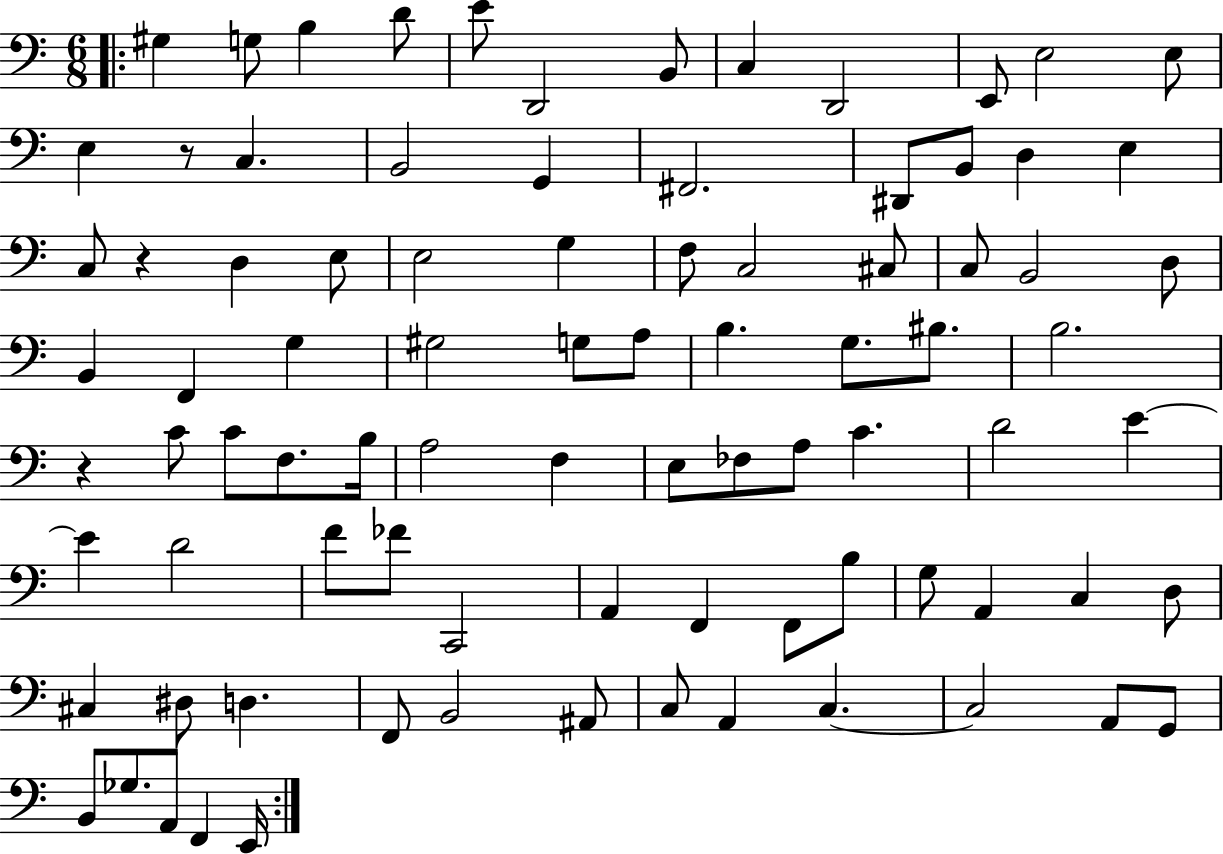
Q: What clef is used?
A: bass